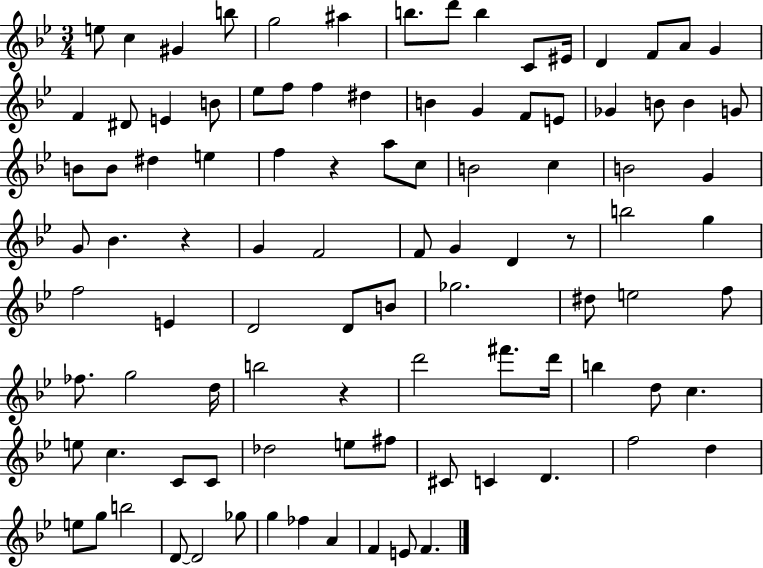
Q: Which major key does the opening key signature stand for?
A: Bb major